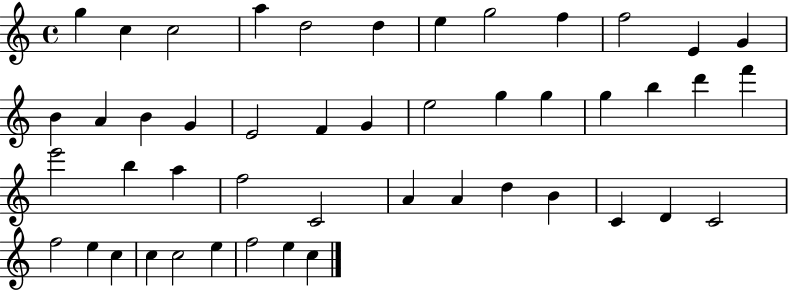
G5/q C5/q C5/h A5/q D5/h D5/q E5/q G5/h F5/q F5/h E4/q G4/q B4/q A4/q B4/q G4/q E4/h F4/q G4/q E5/h G5/q G5/q G5/q B5/q D6/q F6/q E6/h B5/q A5/q F5/h C4/h A4/q A4/q D5/q B4/q C4/q D4/q C4/h F5/h E5/q C5/q C5/q C5/h E5/q F5/h E5/q C5/q